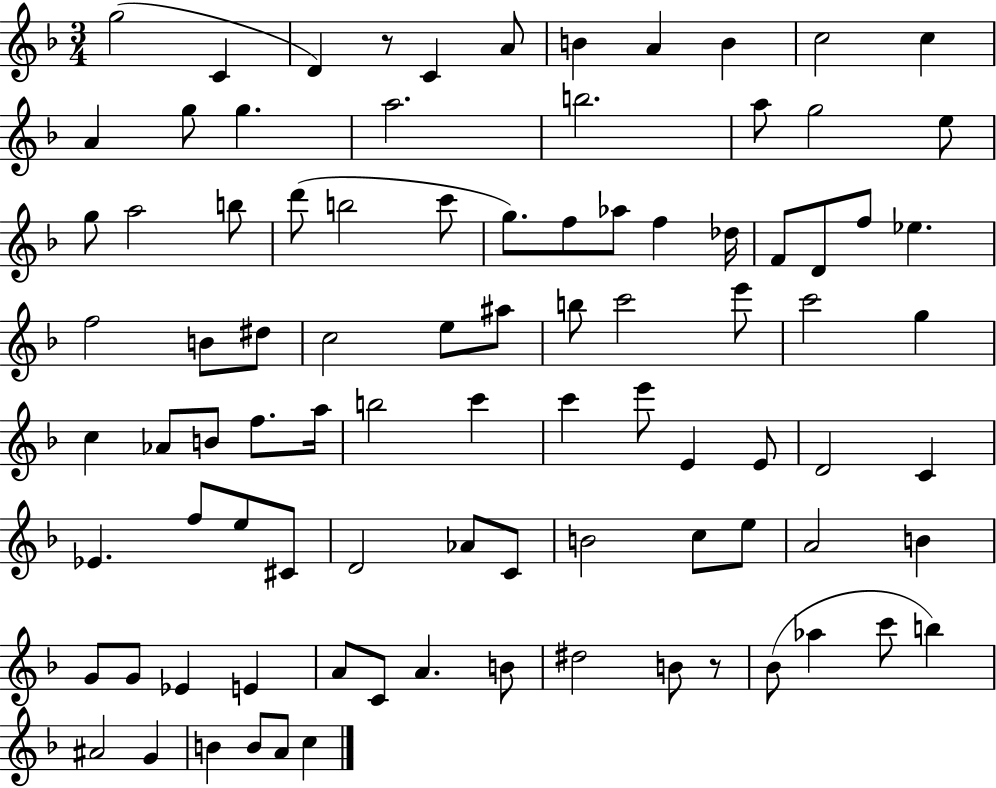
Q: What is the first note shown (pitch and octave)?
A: G5